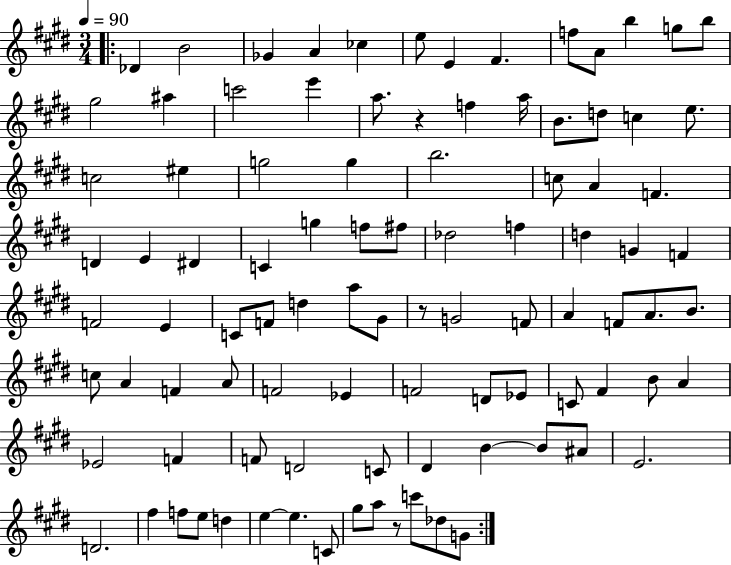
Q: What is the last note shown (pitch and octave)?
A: G4